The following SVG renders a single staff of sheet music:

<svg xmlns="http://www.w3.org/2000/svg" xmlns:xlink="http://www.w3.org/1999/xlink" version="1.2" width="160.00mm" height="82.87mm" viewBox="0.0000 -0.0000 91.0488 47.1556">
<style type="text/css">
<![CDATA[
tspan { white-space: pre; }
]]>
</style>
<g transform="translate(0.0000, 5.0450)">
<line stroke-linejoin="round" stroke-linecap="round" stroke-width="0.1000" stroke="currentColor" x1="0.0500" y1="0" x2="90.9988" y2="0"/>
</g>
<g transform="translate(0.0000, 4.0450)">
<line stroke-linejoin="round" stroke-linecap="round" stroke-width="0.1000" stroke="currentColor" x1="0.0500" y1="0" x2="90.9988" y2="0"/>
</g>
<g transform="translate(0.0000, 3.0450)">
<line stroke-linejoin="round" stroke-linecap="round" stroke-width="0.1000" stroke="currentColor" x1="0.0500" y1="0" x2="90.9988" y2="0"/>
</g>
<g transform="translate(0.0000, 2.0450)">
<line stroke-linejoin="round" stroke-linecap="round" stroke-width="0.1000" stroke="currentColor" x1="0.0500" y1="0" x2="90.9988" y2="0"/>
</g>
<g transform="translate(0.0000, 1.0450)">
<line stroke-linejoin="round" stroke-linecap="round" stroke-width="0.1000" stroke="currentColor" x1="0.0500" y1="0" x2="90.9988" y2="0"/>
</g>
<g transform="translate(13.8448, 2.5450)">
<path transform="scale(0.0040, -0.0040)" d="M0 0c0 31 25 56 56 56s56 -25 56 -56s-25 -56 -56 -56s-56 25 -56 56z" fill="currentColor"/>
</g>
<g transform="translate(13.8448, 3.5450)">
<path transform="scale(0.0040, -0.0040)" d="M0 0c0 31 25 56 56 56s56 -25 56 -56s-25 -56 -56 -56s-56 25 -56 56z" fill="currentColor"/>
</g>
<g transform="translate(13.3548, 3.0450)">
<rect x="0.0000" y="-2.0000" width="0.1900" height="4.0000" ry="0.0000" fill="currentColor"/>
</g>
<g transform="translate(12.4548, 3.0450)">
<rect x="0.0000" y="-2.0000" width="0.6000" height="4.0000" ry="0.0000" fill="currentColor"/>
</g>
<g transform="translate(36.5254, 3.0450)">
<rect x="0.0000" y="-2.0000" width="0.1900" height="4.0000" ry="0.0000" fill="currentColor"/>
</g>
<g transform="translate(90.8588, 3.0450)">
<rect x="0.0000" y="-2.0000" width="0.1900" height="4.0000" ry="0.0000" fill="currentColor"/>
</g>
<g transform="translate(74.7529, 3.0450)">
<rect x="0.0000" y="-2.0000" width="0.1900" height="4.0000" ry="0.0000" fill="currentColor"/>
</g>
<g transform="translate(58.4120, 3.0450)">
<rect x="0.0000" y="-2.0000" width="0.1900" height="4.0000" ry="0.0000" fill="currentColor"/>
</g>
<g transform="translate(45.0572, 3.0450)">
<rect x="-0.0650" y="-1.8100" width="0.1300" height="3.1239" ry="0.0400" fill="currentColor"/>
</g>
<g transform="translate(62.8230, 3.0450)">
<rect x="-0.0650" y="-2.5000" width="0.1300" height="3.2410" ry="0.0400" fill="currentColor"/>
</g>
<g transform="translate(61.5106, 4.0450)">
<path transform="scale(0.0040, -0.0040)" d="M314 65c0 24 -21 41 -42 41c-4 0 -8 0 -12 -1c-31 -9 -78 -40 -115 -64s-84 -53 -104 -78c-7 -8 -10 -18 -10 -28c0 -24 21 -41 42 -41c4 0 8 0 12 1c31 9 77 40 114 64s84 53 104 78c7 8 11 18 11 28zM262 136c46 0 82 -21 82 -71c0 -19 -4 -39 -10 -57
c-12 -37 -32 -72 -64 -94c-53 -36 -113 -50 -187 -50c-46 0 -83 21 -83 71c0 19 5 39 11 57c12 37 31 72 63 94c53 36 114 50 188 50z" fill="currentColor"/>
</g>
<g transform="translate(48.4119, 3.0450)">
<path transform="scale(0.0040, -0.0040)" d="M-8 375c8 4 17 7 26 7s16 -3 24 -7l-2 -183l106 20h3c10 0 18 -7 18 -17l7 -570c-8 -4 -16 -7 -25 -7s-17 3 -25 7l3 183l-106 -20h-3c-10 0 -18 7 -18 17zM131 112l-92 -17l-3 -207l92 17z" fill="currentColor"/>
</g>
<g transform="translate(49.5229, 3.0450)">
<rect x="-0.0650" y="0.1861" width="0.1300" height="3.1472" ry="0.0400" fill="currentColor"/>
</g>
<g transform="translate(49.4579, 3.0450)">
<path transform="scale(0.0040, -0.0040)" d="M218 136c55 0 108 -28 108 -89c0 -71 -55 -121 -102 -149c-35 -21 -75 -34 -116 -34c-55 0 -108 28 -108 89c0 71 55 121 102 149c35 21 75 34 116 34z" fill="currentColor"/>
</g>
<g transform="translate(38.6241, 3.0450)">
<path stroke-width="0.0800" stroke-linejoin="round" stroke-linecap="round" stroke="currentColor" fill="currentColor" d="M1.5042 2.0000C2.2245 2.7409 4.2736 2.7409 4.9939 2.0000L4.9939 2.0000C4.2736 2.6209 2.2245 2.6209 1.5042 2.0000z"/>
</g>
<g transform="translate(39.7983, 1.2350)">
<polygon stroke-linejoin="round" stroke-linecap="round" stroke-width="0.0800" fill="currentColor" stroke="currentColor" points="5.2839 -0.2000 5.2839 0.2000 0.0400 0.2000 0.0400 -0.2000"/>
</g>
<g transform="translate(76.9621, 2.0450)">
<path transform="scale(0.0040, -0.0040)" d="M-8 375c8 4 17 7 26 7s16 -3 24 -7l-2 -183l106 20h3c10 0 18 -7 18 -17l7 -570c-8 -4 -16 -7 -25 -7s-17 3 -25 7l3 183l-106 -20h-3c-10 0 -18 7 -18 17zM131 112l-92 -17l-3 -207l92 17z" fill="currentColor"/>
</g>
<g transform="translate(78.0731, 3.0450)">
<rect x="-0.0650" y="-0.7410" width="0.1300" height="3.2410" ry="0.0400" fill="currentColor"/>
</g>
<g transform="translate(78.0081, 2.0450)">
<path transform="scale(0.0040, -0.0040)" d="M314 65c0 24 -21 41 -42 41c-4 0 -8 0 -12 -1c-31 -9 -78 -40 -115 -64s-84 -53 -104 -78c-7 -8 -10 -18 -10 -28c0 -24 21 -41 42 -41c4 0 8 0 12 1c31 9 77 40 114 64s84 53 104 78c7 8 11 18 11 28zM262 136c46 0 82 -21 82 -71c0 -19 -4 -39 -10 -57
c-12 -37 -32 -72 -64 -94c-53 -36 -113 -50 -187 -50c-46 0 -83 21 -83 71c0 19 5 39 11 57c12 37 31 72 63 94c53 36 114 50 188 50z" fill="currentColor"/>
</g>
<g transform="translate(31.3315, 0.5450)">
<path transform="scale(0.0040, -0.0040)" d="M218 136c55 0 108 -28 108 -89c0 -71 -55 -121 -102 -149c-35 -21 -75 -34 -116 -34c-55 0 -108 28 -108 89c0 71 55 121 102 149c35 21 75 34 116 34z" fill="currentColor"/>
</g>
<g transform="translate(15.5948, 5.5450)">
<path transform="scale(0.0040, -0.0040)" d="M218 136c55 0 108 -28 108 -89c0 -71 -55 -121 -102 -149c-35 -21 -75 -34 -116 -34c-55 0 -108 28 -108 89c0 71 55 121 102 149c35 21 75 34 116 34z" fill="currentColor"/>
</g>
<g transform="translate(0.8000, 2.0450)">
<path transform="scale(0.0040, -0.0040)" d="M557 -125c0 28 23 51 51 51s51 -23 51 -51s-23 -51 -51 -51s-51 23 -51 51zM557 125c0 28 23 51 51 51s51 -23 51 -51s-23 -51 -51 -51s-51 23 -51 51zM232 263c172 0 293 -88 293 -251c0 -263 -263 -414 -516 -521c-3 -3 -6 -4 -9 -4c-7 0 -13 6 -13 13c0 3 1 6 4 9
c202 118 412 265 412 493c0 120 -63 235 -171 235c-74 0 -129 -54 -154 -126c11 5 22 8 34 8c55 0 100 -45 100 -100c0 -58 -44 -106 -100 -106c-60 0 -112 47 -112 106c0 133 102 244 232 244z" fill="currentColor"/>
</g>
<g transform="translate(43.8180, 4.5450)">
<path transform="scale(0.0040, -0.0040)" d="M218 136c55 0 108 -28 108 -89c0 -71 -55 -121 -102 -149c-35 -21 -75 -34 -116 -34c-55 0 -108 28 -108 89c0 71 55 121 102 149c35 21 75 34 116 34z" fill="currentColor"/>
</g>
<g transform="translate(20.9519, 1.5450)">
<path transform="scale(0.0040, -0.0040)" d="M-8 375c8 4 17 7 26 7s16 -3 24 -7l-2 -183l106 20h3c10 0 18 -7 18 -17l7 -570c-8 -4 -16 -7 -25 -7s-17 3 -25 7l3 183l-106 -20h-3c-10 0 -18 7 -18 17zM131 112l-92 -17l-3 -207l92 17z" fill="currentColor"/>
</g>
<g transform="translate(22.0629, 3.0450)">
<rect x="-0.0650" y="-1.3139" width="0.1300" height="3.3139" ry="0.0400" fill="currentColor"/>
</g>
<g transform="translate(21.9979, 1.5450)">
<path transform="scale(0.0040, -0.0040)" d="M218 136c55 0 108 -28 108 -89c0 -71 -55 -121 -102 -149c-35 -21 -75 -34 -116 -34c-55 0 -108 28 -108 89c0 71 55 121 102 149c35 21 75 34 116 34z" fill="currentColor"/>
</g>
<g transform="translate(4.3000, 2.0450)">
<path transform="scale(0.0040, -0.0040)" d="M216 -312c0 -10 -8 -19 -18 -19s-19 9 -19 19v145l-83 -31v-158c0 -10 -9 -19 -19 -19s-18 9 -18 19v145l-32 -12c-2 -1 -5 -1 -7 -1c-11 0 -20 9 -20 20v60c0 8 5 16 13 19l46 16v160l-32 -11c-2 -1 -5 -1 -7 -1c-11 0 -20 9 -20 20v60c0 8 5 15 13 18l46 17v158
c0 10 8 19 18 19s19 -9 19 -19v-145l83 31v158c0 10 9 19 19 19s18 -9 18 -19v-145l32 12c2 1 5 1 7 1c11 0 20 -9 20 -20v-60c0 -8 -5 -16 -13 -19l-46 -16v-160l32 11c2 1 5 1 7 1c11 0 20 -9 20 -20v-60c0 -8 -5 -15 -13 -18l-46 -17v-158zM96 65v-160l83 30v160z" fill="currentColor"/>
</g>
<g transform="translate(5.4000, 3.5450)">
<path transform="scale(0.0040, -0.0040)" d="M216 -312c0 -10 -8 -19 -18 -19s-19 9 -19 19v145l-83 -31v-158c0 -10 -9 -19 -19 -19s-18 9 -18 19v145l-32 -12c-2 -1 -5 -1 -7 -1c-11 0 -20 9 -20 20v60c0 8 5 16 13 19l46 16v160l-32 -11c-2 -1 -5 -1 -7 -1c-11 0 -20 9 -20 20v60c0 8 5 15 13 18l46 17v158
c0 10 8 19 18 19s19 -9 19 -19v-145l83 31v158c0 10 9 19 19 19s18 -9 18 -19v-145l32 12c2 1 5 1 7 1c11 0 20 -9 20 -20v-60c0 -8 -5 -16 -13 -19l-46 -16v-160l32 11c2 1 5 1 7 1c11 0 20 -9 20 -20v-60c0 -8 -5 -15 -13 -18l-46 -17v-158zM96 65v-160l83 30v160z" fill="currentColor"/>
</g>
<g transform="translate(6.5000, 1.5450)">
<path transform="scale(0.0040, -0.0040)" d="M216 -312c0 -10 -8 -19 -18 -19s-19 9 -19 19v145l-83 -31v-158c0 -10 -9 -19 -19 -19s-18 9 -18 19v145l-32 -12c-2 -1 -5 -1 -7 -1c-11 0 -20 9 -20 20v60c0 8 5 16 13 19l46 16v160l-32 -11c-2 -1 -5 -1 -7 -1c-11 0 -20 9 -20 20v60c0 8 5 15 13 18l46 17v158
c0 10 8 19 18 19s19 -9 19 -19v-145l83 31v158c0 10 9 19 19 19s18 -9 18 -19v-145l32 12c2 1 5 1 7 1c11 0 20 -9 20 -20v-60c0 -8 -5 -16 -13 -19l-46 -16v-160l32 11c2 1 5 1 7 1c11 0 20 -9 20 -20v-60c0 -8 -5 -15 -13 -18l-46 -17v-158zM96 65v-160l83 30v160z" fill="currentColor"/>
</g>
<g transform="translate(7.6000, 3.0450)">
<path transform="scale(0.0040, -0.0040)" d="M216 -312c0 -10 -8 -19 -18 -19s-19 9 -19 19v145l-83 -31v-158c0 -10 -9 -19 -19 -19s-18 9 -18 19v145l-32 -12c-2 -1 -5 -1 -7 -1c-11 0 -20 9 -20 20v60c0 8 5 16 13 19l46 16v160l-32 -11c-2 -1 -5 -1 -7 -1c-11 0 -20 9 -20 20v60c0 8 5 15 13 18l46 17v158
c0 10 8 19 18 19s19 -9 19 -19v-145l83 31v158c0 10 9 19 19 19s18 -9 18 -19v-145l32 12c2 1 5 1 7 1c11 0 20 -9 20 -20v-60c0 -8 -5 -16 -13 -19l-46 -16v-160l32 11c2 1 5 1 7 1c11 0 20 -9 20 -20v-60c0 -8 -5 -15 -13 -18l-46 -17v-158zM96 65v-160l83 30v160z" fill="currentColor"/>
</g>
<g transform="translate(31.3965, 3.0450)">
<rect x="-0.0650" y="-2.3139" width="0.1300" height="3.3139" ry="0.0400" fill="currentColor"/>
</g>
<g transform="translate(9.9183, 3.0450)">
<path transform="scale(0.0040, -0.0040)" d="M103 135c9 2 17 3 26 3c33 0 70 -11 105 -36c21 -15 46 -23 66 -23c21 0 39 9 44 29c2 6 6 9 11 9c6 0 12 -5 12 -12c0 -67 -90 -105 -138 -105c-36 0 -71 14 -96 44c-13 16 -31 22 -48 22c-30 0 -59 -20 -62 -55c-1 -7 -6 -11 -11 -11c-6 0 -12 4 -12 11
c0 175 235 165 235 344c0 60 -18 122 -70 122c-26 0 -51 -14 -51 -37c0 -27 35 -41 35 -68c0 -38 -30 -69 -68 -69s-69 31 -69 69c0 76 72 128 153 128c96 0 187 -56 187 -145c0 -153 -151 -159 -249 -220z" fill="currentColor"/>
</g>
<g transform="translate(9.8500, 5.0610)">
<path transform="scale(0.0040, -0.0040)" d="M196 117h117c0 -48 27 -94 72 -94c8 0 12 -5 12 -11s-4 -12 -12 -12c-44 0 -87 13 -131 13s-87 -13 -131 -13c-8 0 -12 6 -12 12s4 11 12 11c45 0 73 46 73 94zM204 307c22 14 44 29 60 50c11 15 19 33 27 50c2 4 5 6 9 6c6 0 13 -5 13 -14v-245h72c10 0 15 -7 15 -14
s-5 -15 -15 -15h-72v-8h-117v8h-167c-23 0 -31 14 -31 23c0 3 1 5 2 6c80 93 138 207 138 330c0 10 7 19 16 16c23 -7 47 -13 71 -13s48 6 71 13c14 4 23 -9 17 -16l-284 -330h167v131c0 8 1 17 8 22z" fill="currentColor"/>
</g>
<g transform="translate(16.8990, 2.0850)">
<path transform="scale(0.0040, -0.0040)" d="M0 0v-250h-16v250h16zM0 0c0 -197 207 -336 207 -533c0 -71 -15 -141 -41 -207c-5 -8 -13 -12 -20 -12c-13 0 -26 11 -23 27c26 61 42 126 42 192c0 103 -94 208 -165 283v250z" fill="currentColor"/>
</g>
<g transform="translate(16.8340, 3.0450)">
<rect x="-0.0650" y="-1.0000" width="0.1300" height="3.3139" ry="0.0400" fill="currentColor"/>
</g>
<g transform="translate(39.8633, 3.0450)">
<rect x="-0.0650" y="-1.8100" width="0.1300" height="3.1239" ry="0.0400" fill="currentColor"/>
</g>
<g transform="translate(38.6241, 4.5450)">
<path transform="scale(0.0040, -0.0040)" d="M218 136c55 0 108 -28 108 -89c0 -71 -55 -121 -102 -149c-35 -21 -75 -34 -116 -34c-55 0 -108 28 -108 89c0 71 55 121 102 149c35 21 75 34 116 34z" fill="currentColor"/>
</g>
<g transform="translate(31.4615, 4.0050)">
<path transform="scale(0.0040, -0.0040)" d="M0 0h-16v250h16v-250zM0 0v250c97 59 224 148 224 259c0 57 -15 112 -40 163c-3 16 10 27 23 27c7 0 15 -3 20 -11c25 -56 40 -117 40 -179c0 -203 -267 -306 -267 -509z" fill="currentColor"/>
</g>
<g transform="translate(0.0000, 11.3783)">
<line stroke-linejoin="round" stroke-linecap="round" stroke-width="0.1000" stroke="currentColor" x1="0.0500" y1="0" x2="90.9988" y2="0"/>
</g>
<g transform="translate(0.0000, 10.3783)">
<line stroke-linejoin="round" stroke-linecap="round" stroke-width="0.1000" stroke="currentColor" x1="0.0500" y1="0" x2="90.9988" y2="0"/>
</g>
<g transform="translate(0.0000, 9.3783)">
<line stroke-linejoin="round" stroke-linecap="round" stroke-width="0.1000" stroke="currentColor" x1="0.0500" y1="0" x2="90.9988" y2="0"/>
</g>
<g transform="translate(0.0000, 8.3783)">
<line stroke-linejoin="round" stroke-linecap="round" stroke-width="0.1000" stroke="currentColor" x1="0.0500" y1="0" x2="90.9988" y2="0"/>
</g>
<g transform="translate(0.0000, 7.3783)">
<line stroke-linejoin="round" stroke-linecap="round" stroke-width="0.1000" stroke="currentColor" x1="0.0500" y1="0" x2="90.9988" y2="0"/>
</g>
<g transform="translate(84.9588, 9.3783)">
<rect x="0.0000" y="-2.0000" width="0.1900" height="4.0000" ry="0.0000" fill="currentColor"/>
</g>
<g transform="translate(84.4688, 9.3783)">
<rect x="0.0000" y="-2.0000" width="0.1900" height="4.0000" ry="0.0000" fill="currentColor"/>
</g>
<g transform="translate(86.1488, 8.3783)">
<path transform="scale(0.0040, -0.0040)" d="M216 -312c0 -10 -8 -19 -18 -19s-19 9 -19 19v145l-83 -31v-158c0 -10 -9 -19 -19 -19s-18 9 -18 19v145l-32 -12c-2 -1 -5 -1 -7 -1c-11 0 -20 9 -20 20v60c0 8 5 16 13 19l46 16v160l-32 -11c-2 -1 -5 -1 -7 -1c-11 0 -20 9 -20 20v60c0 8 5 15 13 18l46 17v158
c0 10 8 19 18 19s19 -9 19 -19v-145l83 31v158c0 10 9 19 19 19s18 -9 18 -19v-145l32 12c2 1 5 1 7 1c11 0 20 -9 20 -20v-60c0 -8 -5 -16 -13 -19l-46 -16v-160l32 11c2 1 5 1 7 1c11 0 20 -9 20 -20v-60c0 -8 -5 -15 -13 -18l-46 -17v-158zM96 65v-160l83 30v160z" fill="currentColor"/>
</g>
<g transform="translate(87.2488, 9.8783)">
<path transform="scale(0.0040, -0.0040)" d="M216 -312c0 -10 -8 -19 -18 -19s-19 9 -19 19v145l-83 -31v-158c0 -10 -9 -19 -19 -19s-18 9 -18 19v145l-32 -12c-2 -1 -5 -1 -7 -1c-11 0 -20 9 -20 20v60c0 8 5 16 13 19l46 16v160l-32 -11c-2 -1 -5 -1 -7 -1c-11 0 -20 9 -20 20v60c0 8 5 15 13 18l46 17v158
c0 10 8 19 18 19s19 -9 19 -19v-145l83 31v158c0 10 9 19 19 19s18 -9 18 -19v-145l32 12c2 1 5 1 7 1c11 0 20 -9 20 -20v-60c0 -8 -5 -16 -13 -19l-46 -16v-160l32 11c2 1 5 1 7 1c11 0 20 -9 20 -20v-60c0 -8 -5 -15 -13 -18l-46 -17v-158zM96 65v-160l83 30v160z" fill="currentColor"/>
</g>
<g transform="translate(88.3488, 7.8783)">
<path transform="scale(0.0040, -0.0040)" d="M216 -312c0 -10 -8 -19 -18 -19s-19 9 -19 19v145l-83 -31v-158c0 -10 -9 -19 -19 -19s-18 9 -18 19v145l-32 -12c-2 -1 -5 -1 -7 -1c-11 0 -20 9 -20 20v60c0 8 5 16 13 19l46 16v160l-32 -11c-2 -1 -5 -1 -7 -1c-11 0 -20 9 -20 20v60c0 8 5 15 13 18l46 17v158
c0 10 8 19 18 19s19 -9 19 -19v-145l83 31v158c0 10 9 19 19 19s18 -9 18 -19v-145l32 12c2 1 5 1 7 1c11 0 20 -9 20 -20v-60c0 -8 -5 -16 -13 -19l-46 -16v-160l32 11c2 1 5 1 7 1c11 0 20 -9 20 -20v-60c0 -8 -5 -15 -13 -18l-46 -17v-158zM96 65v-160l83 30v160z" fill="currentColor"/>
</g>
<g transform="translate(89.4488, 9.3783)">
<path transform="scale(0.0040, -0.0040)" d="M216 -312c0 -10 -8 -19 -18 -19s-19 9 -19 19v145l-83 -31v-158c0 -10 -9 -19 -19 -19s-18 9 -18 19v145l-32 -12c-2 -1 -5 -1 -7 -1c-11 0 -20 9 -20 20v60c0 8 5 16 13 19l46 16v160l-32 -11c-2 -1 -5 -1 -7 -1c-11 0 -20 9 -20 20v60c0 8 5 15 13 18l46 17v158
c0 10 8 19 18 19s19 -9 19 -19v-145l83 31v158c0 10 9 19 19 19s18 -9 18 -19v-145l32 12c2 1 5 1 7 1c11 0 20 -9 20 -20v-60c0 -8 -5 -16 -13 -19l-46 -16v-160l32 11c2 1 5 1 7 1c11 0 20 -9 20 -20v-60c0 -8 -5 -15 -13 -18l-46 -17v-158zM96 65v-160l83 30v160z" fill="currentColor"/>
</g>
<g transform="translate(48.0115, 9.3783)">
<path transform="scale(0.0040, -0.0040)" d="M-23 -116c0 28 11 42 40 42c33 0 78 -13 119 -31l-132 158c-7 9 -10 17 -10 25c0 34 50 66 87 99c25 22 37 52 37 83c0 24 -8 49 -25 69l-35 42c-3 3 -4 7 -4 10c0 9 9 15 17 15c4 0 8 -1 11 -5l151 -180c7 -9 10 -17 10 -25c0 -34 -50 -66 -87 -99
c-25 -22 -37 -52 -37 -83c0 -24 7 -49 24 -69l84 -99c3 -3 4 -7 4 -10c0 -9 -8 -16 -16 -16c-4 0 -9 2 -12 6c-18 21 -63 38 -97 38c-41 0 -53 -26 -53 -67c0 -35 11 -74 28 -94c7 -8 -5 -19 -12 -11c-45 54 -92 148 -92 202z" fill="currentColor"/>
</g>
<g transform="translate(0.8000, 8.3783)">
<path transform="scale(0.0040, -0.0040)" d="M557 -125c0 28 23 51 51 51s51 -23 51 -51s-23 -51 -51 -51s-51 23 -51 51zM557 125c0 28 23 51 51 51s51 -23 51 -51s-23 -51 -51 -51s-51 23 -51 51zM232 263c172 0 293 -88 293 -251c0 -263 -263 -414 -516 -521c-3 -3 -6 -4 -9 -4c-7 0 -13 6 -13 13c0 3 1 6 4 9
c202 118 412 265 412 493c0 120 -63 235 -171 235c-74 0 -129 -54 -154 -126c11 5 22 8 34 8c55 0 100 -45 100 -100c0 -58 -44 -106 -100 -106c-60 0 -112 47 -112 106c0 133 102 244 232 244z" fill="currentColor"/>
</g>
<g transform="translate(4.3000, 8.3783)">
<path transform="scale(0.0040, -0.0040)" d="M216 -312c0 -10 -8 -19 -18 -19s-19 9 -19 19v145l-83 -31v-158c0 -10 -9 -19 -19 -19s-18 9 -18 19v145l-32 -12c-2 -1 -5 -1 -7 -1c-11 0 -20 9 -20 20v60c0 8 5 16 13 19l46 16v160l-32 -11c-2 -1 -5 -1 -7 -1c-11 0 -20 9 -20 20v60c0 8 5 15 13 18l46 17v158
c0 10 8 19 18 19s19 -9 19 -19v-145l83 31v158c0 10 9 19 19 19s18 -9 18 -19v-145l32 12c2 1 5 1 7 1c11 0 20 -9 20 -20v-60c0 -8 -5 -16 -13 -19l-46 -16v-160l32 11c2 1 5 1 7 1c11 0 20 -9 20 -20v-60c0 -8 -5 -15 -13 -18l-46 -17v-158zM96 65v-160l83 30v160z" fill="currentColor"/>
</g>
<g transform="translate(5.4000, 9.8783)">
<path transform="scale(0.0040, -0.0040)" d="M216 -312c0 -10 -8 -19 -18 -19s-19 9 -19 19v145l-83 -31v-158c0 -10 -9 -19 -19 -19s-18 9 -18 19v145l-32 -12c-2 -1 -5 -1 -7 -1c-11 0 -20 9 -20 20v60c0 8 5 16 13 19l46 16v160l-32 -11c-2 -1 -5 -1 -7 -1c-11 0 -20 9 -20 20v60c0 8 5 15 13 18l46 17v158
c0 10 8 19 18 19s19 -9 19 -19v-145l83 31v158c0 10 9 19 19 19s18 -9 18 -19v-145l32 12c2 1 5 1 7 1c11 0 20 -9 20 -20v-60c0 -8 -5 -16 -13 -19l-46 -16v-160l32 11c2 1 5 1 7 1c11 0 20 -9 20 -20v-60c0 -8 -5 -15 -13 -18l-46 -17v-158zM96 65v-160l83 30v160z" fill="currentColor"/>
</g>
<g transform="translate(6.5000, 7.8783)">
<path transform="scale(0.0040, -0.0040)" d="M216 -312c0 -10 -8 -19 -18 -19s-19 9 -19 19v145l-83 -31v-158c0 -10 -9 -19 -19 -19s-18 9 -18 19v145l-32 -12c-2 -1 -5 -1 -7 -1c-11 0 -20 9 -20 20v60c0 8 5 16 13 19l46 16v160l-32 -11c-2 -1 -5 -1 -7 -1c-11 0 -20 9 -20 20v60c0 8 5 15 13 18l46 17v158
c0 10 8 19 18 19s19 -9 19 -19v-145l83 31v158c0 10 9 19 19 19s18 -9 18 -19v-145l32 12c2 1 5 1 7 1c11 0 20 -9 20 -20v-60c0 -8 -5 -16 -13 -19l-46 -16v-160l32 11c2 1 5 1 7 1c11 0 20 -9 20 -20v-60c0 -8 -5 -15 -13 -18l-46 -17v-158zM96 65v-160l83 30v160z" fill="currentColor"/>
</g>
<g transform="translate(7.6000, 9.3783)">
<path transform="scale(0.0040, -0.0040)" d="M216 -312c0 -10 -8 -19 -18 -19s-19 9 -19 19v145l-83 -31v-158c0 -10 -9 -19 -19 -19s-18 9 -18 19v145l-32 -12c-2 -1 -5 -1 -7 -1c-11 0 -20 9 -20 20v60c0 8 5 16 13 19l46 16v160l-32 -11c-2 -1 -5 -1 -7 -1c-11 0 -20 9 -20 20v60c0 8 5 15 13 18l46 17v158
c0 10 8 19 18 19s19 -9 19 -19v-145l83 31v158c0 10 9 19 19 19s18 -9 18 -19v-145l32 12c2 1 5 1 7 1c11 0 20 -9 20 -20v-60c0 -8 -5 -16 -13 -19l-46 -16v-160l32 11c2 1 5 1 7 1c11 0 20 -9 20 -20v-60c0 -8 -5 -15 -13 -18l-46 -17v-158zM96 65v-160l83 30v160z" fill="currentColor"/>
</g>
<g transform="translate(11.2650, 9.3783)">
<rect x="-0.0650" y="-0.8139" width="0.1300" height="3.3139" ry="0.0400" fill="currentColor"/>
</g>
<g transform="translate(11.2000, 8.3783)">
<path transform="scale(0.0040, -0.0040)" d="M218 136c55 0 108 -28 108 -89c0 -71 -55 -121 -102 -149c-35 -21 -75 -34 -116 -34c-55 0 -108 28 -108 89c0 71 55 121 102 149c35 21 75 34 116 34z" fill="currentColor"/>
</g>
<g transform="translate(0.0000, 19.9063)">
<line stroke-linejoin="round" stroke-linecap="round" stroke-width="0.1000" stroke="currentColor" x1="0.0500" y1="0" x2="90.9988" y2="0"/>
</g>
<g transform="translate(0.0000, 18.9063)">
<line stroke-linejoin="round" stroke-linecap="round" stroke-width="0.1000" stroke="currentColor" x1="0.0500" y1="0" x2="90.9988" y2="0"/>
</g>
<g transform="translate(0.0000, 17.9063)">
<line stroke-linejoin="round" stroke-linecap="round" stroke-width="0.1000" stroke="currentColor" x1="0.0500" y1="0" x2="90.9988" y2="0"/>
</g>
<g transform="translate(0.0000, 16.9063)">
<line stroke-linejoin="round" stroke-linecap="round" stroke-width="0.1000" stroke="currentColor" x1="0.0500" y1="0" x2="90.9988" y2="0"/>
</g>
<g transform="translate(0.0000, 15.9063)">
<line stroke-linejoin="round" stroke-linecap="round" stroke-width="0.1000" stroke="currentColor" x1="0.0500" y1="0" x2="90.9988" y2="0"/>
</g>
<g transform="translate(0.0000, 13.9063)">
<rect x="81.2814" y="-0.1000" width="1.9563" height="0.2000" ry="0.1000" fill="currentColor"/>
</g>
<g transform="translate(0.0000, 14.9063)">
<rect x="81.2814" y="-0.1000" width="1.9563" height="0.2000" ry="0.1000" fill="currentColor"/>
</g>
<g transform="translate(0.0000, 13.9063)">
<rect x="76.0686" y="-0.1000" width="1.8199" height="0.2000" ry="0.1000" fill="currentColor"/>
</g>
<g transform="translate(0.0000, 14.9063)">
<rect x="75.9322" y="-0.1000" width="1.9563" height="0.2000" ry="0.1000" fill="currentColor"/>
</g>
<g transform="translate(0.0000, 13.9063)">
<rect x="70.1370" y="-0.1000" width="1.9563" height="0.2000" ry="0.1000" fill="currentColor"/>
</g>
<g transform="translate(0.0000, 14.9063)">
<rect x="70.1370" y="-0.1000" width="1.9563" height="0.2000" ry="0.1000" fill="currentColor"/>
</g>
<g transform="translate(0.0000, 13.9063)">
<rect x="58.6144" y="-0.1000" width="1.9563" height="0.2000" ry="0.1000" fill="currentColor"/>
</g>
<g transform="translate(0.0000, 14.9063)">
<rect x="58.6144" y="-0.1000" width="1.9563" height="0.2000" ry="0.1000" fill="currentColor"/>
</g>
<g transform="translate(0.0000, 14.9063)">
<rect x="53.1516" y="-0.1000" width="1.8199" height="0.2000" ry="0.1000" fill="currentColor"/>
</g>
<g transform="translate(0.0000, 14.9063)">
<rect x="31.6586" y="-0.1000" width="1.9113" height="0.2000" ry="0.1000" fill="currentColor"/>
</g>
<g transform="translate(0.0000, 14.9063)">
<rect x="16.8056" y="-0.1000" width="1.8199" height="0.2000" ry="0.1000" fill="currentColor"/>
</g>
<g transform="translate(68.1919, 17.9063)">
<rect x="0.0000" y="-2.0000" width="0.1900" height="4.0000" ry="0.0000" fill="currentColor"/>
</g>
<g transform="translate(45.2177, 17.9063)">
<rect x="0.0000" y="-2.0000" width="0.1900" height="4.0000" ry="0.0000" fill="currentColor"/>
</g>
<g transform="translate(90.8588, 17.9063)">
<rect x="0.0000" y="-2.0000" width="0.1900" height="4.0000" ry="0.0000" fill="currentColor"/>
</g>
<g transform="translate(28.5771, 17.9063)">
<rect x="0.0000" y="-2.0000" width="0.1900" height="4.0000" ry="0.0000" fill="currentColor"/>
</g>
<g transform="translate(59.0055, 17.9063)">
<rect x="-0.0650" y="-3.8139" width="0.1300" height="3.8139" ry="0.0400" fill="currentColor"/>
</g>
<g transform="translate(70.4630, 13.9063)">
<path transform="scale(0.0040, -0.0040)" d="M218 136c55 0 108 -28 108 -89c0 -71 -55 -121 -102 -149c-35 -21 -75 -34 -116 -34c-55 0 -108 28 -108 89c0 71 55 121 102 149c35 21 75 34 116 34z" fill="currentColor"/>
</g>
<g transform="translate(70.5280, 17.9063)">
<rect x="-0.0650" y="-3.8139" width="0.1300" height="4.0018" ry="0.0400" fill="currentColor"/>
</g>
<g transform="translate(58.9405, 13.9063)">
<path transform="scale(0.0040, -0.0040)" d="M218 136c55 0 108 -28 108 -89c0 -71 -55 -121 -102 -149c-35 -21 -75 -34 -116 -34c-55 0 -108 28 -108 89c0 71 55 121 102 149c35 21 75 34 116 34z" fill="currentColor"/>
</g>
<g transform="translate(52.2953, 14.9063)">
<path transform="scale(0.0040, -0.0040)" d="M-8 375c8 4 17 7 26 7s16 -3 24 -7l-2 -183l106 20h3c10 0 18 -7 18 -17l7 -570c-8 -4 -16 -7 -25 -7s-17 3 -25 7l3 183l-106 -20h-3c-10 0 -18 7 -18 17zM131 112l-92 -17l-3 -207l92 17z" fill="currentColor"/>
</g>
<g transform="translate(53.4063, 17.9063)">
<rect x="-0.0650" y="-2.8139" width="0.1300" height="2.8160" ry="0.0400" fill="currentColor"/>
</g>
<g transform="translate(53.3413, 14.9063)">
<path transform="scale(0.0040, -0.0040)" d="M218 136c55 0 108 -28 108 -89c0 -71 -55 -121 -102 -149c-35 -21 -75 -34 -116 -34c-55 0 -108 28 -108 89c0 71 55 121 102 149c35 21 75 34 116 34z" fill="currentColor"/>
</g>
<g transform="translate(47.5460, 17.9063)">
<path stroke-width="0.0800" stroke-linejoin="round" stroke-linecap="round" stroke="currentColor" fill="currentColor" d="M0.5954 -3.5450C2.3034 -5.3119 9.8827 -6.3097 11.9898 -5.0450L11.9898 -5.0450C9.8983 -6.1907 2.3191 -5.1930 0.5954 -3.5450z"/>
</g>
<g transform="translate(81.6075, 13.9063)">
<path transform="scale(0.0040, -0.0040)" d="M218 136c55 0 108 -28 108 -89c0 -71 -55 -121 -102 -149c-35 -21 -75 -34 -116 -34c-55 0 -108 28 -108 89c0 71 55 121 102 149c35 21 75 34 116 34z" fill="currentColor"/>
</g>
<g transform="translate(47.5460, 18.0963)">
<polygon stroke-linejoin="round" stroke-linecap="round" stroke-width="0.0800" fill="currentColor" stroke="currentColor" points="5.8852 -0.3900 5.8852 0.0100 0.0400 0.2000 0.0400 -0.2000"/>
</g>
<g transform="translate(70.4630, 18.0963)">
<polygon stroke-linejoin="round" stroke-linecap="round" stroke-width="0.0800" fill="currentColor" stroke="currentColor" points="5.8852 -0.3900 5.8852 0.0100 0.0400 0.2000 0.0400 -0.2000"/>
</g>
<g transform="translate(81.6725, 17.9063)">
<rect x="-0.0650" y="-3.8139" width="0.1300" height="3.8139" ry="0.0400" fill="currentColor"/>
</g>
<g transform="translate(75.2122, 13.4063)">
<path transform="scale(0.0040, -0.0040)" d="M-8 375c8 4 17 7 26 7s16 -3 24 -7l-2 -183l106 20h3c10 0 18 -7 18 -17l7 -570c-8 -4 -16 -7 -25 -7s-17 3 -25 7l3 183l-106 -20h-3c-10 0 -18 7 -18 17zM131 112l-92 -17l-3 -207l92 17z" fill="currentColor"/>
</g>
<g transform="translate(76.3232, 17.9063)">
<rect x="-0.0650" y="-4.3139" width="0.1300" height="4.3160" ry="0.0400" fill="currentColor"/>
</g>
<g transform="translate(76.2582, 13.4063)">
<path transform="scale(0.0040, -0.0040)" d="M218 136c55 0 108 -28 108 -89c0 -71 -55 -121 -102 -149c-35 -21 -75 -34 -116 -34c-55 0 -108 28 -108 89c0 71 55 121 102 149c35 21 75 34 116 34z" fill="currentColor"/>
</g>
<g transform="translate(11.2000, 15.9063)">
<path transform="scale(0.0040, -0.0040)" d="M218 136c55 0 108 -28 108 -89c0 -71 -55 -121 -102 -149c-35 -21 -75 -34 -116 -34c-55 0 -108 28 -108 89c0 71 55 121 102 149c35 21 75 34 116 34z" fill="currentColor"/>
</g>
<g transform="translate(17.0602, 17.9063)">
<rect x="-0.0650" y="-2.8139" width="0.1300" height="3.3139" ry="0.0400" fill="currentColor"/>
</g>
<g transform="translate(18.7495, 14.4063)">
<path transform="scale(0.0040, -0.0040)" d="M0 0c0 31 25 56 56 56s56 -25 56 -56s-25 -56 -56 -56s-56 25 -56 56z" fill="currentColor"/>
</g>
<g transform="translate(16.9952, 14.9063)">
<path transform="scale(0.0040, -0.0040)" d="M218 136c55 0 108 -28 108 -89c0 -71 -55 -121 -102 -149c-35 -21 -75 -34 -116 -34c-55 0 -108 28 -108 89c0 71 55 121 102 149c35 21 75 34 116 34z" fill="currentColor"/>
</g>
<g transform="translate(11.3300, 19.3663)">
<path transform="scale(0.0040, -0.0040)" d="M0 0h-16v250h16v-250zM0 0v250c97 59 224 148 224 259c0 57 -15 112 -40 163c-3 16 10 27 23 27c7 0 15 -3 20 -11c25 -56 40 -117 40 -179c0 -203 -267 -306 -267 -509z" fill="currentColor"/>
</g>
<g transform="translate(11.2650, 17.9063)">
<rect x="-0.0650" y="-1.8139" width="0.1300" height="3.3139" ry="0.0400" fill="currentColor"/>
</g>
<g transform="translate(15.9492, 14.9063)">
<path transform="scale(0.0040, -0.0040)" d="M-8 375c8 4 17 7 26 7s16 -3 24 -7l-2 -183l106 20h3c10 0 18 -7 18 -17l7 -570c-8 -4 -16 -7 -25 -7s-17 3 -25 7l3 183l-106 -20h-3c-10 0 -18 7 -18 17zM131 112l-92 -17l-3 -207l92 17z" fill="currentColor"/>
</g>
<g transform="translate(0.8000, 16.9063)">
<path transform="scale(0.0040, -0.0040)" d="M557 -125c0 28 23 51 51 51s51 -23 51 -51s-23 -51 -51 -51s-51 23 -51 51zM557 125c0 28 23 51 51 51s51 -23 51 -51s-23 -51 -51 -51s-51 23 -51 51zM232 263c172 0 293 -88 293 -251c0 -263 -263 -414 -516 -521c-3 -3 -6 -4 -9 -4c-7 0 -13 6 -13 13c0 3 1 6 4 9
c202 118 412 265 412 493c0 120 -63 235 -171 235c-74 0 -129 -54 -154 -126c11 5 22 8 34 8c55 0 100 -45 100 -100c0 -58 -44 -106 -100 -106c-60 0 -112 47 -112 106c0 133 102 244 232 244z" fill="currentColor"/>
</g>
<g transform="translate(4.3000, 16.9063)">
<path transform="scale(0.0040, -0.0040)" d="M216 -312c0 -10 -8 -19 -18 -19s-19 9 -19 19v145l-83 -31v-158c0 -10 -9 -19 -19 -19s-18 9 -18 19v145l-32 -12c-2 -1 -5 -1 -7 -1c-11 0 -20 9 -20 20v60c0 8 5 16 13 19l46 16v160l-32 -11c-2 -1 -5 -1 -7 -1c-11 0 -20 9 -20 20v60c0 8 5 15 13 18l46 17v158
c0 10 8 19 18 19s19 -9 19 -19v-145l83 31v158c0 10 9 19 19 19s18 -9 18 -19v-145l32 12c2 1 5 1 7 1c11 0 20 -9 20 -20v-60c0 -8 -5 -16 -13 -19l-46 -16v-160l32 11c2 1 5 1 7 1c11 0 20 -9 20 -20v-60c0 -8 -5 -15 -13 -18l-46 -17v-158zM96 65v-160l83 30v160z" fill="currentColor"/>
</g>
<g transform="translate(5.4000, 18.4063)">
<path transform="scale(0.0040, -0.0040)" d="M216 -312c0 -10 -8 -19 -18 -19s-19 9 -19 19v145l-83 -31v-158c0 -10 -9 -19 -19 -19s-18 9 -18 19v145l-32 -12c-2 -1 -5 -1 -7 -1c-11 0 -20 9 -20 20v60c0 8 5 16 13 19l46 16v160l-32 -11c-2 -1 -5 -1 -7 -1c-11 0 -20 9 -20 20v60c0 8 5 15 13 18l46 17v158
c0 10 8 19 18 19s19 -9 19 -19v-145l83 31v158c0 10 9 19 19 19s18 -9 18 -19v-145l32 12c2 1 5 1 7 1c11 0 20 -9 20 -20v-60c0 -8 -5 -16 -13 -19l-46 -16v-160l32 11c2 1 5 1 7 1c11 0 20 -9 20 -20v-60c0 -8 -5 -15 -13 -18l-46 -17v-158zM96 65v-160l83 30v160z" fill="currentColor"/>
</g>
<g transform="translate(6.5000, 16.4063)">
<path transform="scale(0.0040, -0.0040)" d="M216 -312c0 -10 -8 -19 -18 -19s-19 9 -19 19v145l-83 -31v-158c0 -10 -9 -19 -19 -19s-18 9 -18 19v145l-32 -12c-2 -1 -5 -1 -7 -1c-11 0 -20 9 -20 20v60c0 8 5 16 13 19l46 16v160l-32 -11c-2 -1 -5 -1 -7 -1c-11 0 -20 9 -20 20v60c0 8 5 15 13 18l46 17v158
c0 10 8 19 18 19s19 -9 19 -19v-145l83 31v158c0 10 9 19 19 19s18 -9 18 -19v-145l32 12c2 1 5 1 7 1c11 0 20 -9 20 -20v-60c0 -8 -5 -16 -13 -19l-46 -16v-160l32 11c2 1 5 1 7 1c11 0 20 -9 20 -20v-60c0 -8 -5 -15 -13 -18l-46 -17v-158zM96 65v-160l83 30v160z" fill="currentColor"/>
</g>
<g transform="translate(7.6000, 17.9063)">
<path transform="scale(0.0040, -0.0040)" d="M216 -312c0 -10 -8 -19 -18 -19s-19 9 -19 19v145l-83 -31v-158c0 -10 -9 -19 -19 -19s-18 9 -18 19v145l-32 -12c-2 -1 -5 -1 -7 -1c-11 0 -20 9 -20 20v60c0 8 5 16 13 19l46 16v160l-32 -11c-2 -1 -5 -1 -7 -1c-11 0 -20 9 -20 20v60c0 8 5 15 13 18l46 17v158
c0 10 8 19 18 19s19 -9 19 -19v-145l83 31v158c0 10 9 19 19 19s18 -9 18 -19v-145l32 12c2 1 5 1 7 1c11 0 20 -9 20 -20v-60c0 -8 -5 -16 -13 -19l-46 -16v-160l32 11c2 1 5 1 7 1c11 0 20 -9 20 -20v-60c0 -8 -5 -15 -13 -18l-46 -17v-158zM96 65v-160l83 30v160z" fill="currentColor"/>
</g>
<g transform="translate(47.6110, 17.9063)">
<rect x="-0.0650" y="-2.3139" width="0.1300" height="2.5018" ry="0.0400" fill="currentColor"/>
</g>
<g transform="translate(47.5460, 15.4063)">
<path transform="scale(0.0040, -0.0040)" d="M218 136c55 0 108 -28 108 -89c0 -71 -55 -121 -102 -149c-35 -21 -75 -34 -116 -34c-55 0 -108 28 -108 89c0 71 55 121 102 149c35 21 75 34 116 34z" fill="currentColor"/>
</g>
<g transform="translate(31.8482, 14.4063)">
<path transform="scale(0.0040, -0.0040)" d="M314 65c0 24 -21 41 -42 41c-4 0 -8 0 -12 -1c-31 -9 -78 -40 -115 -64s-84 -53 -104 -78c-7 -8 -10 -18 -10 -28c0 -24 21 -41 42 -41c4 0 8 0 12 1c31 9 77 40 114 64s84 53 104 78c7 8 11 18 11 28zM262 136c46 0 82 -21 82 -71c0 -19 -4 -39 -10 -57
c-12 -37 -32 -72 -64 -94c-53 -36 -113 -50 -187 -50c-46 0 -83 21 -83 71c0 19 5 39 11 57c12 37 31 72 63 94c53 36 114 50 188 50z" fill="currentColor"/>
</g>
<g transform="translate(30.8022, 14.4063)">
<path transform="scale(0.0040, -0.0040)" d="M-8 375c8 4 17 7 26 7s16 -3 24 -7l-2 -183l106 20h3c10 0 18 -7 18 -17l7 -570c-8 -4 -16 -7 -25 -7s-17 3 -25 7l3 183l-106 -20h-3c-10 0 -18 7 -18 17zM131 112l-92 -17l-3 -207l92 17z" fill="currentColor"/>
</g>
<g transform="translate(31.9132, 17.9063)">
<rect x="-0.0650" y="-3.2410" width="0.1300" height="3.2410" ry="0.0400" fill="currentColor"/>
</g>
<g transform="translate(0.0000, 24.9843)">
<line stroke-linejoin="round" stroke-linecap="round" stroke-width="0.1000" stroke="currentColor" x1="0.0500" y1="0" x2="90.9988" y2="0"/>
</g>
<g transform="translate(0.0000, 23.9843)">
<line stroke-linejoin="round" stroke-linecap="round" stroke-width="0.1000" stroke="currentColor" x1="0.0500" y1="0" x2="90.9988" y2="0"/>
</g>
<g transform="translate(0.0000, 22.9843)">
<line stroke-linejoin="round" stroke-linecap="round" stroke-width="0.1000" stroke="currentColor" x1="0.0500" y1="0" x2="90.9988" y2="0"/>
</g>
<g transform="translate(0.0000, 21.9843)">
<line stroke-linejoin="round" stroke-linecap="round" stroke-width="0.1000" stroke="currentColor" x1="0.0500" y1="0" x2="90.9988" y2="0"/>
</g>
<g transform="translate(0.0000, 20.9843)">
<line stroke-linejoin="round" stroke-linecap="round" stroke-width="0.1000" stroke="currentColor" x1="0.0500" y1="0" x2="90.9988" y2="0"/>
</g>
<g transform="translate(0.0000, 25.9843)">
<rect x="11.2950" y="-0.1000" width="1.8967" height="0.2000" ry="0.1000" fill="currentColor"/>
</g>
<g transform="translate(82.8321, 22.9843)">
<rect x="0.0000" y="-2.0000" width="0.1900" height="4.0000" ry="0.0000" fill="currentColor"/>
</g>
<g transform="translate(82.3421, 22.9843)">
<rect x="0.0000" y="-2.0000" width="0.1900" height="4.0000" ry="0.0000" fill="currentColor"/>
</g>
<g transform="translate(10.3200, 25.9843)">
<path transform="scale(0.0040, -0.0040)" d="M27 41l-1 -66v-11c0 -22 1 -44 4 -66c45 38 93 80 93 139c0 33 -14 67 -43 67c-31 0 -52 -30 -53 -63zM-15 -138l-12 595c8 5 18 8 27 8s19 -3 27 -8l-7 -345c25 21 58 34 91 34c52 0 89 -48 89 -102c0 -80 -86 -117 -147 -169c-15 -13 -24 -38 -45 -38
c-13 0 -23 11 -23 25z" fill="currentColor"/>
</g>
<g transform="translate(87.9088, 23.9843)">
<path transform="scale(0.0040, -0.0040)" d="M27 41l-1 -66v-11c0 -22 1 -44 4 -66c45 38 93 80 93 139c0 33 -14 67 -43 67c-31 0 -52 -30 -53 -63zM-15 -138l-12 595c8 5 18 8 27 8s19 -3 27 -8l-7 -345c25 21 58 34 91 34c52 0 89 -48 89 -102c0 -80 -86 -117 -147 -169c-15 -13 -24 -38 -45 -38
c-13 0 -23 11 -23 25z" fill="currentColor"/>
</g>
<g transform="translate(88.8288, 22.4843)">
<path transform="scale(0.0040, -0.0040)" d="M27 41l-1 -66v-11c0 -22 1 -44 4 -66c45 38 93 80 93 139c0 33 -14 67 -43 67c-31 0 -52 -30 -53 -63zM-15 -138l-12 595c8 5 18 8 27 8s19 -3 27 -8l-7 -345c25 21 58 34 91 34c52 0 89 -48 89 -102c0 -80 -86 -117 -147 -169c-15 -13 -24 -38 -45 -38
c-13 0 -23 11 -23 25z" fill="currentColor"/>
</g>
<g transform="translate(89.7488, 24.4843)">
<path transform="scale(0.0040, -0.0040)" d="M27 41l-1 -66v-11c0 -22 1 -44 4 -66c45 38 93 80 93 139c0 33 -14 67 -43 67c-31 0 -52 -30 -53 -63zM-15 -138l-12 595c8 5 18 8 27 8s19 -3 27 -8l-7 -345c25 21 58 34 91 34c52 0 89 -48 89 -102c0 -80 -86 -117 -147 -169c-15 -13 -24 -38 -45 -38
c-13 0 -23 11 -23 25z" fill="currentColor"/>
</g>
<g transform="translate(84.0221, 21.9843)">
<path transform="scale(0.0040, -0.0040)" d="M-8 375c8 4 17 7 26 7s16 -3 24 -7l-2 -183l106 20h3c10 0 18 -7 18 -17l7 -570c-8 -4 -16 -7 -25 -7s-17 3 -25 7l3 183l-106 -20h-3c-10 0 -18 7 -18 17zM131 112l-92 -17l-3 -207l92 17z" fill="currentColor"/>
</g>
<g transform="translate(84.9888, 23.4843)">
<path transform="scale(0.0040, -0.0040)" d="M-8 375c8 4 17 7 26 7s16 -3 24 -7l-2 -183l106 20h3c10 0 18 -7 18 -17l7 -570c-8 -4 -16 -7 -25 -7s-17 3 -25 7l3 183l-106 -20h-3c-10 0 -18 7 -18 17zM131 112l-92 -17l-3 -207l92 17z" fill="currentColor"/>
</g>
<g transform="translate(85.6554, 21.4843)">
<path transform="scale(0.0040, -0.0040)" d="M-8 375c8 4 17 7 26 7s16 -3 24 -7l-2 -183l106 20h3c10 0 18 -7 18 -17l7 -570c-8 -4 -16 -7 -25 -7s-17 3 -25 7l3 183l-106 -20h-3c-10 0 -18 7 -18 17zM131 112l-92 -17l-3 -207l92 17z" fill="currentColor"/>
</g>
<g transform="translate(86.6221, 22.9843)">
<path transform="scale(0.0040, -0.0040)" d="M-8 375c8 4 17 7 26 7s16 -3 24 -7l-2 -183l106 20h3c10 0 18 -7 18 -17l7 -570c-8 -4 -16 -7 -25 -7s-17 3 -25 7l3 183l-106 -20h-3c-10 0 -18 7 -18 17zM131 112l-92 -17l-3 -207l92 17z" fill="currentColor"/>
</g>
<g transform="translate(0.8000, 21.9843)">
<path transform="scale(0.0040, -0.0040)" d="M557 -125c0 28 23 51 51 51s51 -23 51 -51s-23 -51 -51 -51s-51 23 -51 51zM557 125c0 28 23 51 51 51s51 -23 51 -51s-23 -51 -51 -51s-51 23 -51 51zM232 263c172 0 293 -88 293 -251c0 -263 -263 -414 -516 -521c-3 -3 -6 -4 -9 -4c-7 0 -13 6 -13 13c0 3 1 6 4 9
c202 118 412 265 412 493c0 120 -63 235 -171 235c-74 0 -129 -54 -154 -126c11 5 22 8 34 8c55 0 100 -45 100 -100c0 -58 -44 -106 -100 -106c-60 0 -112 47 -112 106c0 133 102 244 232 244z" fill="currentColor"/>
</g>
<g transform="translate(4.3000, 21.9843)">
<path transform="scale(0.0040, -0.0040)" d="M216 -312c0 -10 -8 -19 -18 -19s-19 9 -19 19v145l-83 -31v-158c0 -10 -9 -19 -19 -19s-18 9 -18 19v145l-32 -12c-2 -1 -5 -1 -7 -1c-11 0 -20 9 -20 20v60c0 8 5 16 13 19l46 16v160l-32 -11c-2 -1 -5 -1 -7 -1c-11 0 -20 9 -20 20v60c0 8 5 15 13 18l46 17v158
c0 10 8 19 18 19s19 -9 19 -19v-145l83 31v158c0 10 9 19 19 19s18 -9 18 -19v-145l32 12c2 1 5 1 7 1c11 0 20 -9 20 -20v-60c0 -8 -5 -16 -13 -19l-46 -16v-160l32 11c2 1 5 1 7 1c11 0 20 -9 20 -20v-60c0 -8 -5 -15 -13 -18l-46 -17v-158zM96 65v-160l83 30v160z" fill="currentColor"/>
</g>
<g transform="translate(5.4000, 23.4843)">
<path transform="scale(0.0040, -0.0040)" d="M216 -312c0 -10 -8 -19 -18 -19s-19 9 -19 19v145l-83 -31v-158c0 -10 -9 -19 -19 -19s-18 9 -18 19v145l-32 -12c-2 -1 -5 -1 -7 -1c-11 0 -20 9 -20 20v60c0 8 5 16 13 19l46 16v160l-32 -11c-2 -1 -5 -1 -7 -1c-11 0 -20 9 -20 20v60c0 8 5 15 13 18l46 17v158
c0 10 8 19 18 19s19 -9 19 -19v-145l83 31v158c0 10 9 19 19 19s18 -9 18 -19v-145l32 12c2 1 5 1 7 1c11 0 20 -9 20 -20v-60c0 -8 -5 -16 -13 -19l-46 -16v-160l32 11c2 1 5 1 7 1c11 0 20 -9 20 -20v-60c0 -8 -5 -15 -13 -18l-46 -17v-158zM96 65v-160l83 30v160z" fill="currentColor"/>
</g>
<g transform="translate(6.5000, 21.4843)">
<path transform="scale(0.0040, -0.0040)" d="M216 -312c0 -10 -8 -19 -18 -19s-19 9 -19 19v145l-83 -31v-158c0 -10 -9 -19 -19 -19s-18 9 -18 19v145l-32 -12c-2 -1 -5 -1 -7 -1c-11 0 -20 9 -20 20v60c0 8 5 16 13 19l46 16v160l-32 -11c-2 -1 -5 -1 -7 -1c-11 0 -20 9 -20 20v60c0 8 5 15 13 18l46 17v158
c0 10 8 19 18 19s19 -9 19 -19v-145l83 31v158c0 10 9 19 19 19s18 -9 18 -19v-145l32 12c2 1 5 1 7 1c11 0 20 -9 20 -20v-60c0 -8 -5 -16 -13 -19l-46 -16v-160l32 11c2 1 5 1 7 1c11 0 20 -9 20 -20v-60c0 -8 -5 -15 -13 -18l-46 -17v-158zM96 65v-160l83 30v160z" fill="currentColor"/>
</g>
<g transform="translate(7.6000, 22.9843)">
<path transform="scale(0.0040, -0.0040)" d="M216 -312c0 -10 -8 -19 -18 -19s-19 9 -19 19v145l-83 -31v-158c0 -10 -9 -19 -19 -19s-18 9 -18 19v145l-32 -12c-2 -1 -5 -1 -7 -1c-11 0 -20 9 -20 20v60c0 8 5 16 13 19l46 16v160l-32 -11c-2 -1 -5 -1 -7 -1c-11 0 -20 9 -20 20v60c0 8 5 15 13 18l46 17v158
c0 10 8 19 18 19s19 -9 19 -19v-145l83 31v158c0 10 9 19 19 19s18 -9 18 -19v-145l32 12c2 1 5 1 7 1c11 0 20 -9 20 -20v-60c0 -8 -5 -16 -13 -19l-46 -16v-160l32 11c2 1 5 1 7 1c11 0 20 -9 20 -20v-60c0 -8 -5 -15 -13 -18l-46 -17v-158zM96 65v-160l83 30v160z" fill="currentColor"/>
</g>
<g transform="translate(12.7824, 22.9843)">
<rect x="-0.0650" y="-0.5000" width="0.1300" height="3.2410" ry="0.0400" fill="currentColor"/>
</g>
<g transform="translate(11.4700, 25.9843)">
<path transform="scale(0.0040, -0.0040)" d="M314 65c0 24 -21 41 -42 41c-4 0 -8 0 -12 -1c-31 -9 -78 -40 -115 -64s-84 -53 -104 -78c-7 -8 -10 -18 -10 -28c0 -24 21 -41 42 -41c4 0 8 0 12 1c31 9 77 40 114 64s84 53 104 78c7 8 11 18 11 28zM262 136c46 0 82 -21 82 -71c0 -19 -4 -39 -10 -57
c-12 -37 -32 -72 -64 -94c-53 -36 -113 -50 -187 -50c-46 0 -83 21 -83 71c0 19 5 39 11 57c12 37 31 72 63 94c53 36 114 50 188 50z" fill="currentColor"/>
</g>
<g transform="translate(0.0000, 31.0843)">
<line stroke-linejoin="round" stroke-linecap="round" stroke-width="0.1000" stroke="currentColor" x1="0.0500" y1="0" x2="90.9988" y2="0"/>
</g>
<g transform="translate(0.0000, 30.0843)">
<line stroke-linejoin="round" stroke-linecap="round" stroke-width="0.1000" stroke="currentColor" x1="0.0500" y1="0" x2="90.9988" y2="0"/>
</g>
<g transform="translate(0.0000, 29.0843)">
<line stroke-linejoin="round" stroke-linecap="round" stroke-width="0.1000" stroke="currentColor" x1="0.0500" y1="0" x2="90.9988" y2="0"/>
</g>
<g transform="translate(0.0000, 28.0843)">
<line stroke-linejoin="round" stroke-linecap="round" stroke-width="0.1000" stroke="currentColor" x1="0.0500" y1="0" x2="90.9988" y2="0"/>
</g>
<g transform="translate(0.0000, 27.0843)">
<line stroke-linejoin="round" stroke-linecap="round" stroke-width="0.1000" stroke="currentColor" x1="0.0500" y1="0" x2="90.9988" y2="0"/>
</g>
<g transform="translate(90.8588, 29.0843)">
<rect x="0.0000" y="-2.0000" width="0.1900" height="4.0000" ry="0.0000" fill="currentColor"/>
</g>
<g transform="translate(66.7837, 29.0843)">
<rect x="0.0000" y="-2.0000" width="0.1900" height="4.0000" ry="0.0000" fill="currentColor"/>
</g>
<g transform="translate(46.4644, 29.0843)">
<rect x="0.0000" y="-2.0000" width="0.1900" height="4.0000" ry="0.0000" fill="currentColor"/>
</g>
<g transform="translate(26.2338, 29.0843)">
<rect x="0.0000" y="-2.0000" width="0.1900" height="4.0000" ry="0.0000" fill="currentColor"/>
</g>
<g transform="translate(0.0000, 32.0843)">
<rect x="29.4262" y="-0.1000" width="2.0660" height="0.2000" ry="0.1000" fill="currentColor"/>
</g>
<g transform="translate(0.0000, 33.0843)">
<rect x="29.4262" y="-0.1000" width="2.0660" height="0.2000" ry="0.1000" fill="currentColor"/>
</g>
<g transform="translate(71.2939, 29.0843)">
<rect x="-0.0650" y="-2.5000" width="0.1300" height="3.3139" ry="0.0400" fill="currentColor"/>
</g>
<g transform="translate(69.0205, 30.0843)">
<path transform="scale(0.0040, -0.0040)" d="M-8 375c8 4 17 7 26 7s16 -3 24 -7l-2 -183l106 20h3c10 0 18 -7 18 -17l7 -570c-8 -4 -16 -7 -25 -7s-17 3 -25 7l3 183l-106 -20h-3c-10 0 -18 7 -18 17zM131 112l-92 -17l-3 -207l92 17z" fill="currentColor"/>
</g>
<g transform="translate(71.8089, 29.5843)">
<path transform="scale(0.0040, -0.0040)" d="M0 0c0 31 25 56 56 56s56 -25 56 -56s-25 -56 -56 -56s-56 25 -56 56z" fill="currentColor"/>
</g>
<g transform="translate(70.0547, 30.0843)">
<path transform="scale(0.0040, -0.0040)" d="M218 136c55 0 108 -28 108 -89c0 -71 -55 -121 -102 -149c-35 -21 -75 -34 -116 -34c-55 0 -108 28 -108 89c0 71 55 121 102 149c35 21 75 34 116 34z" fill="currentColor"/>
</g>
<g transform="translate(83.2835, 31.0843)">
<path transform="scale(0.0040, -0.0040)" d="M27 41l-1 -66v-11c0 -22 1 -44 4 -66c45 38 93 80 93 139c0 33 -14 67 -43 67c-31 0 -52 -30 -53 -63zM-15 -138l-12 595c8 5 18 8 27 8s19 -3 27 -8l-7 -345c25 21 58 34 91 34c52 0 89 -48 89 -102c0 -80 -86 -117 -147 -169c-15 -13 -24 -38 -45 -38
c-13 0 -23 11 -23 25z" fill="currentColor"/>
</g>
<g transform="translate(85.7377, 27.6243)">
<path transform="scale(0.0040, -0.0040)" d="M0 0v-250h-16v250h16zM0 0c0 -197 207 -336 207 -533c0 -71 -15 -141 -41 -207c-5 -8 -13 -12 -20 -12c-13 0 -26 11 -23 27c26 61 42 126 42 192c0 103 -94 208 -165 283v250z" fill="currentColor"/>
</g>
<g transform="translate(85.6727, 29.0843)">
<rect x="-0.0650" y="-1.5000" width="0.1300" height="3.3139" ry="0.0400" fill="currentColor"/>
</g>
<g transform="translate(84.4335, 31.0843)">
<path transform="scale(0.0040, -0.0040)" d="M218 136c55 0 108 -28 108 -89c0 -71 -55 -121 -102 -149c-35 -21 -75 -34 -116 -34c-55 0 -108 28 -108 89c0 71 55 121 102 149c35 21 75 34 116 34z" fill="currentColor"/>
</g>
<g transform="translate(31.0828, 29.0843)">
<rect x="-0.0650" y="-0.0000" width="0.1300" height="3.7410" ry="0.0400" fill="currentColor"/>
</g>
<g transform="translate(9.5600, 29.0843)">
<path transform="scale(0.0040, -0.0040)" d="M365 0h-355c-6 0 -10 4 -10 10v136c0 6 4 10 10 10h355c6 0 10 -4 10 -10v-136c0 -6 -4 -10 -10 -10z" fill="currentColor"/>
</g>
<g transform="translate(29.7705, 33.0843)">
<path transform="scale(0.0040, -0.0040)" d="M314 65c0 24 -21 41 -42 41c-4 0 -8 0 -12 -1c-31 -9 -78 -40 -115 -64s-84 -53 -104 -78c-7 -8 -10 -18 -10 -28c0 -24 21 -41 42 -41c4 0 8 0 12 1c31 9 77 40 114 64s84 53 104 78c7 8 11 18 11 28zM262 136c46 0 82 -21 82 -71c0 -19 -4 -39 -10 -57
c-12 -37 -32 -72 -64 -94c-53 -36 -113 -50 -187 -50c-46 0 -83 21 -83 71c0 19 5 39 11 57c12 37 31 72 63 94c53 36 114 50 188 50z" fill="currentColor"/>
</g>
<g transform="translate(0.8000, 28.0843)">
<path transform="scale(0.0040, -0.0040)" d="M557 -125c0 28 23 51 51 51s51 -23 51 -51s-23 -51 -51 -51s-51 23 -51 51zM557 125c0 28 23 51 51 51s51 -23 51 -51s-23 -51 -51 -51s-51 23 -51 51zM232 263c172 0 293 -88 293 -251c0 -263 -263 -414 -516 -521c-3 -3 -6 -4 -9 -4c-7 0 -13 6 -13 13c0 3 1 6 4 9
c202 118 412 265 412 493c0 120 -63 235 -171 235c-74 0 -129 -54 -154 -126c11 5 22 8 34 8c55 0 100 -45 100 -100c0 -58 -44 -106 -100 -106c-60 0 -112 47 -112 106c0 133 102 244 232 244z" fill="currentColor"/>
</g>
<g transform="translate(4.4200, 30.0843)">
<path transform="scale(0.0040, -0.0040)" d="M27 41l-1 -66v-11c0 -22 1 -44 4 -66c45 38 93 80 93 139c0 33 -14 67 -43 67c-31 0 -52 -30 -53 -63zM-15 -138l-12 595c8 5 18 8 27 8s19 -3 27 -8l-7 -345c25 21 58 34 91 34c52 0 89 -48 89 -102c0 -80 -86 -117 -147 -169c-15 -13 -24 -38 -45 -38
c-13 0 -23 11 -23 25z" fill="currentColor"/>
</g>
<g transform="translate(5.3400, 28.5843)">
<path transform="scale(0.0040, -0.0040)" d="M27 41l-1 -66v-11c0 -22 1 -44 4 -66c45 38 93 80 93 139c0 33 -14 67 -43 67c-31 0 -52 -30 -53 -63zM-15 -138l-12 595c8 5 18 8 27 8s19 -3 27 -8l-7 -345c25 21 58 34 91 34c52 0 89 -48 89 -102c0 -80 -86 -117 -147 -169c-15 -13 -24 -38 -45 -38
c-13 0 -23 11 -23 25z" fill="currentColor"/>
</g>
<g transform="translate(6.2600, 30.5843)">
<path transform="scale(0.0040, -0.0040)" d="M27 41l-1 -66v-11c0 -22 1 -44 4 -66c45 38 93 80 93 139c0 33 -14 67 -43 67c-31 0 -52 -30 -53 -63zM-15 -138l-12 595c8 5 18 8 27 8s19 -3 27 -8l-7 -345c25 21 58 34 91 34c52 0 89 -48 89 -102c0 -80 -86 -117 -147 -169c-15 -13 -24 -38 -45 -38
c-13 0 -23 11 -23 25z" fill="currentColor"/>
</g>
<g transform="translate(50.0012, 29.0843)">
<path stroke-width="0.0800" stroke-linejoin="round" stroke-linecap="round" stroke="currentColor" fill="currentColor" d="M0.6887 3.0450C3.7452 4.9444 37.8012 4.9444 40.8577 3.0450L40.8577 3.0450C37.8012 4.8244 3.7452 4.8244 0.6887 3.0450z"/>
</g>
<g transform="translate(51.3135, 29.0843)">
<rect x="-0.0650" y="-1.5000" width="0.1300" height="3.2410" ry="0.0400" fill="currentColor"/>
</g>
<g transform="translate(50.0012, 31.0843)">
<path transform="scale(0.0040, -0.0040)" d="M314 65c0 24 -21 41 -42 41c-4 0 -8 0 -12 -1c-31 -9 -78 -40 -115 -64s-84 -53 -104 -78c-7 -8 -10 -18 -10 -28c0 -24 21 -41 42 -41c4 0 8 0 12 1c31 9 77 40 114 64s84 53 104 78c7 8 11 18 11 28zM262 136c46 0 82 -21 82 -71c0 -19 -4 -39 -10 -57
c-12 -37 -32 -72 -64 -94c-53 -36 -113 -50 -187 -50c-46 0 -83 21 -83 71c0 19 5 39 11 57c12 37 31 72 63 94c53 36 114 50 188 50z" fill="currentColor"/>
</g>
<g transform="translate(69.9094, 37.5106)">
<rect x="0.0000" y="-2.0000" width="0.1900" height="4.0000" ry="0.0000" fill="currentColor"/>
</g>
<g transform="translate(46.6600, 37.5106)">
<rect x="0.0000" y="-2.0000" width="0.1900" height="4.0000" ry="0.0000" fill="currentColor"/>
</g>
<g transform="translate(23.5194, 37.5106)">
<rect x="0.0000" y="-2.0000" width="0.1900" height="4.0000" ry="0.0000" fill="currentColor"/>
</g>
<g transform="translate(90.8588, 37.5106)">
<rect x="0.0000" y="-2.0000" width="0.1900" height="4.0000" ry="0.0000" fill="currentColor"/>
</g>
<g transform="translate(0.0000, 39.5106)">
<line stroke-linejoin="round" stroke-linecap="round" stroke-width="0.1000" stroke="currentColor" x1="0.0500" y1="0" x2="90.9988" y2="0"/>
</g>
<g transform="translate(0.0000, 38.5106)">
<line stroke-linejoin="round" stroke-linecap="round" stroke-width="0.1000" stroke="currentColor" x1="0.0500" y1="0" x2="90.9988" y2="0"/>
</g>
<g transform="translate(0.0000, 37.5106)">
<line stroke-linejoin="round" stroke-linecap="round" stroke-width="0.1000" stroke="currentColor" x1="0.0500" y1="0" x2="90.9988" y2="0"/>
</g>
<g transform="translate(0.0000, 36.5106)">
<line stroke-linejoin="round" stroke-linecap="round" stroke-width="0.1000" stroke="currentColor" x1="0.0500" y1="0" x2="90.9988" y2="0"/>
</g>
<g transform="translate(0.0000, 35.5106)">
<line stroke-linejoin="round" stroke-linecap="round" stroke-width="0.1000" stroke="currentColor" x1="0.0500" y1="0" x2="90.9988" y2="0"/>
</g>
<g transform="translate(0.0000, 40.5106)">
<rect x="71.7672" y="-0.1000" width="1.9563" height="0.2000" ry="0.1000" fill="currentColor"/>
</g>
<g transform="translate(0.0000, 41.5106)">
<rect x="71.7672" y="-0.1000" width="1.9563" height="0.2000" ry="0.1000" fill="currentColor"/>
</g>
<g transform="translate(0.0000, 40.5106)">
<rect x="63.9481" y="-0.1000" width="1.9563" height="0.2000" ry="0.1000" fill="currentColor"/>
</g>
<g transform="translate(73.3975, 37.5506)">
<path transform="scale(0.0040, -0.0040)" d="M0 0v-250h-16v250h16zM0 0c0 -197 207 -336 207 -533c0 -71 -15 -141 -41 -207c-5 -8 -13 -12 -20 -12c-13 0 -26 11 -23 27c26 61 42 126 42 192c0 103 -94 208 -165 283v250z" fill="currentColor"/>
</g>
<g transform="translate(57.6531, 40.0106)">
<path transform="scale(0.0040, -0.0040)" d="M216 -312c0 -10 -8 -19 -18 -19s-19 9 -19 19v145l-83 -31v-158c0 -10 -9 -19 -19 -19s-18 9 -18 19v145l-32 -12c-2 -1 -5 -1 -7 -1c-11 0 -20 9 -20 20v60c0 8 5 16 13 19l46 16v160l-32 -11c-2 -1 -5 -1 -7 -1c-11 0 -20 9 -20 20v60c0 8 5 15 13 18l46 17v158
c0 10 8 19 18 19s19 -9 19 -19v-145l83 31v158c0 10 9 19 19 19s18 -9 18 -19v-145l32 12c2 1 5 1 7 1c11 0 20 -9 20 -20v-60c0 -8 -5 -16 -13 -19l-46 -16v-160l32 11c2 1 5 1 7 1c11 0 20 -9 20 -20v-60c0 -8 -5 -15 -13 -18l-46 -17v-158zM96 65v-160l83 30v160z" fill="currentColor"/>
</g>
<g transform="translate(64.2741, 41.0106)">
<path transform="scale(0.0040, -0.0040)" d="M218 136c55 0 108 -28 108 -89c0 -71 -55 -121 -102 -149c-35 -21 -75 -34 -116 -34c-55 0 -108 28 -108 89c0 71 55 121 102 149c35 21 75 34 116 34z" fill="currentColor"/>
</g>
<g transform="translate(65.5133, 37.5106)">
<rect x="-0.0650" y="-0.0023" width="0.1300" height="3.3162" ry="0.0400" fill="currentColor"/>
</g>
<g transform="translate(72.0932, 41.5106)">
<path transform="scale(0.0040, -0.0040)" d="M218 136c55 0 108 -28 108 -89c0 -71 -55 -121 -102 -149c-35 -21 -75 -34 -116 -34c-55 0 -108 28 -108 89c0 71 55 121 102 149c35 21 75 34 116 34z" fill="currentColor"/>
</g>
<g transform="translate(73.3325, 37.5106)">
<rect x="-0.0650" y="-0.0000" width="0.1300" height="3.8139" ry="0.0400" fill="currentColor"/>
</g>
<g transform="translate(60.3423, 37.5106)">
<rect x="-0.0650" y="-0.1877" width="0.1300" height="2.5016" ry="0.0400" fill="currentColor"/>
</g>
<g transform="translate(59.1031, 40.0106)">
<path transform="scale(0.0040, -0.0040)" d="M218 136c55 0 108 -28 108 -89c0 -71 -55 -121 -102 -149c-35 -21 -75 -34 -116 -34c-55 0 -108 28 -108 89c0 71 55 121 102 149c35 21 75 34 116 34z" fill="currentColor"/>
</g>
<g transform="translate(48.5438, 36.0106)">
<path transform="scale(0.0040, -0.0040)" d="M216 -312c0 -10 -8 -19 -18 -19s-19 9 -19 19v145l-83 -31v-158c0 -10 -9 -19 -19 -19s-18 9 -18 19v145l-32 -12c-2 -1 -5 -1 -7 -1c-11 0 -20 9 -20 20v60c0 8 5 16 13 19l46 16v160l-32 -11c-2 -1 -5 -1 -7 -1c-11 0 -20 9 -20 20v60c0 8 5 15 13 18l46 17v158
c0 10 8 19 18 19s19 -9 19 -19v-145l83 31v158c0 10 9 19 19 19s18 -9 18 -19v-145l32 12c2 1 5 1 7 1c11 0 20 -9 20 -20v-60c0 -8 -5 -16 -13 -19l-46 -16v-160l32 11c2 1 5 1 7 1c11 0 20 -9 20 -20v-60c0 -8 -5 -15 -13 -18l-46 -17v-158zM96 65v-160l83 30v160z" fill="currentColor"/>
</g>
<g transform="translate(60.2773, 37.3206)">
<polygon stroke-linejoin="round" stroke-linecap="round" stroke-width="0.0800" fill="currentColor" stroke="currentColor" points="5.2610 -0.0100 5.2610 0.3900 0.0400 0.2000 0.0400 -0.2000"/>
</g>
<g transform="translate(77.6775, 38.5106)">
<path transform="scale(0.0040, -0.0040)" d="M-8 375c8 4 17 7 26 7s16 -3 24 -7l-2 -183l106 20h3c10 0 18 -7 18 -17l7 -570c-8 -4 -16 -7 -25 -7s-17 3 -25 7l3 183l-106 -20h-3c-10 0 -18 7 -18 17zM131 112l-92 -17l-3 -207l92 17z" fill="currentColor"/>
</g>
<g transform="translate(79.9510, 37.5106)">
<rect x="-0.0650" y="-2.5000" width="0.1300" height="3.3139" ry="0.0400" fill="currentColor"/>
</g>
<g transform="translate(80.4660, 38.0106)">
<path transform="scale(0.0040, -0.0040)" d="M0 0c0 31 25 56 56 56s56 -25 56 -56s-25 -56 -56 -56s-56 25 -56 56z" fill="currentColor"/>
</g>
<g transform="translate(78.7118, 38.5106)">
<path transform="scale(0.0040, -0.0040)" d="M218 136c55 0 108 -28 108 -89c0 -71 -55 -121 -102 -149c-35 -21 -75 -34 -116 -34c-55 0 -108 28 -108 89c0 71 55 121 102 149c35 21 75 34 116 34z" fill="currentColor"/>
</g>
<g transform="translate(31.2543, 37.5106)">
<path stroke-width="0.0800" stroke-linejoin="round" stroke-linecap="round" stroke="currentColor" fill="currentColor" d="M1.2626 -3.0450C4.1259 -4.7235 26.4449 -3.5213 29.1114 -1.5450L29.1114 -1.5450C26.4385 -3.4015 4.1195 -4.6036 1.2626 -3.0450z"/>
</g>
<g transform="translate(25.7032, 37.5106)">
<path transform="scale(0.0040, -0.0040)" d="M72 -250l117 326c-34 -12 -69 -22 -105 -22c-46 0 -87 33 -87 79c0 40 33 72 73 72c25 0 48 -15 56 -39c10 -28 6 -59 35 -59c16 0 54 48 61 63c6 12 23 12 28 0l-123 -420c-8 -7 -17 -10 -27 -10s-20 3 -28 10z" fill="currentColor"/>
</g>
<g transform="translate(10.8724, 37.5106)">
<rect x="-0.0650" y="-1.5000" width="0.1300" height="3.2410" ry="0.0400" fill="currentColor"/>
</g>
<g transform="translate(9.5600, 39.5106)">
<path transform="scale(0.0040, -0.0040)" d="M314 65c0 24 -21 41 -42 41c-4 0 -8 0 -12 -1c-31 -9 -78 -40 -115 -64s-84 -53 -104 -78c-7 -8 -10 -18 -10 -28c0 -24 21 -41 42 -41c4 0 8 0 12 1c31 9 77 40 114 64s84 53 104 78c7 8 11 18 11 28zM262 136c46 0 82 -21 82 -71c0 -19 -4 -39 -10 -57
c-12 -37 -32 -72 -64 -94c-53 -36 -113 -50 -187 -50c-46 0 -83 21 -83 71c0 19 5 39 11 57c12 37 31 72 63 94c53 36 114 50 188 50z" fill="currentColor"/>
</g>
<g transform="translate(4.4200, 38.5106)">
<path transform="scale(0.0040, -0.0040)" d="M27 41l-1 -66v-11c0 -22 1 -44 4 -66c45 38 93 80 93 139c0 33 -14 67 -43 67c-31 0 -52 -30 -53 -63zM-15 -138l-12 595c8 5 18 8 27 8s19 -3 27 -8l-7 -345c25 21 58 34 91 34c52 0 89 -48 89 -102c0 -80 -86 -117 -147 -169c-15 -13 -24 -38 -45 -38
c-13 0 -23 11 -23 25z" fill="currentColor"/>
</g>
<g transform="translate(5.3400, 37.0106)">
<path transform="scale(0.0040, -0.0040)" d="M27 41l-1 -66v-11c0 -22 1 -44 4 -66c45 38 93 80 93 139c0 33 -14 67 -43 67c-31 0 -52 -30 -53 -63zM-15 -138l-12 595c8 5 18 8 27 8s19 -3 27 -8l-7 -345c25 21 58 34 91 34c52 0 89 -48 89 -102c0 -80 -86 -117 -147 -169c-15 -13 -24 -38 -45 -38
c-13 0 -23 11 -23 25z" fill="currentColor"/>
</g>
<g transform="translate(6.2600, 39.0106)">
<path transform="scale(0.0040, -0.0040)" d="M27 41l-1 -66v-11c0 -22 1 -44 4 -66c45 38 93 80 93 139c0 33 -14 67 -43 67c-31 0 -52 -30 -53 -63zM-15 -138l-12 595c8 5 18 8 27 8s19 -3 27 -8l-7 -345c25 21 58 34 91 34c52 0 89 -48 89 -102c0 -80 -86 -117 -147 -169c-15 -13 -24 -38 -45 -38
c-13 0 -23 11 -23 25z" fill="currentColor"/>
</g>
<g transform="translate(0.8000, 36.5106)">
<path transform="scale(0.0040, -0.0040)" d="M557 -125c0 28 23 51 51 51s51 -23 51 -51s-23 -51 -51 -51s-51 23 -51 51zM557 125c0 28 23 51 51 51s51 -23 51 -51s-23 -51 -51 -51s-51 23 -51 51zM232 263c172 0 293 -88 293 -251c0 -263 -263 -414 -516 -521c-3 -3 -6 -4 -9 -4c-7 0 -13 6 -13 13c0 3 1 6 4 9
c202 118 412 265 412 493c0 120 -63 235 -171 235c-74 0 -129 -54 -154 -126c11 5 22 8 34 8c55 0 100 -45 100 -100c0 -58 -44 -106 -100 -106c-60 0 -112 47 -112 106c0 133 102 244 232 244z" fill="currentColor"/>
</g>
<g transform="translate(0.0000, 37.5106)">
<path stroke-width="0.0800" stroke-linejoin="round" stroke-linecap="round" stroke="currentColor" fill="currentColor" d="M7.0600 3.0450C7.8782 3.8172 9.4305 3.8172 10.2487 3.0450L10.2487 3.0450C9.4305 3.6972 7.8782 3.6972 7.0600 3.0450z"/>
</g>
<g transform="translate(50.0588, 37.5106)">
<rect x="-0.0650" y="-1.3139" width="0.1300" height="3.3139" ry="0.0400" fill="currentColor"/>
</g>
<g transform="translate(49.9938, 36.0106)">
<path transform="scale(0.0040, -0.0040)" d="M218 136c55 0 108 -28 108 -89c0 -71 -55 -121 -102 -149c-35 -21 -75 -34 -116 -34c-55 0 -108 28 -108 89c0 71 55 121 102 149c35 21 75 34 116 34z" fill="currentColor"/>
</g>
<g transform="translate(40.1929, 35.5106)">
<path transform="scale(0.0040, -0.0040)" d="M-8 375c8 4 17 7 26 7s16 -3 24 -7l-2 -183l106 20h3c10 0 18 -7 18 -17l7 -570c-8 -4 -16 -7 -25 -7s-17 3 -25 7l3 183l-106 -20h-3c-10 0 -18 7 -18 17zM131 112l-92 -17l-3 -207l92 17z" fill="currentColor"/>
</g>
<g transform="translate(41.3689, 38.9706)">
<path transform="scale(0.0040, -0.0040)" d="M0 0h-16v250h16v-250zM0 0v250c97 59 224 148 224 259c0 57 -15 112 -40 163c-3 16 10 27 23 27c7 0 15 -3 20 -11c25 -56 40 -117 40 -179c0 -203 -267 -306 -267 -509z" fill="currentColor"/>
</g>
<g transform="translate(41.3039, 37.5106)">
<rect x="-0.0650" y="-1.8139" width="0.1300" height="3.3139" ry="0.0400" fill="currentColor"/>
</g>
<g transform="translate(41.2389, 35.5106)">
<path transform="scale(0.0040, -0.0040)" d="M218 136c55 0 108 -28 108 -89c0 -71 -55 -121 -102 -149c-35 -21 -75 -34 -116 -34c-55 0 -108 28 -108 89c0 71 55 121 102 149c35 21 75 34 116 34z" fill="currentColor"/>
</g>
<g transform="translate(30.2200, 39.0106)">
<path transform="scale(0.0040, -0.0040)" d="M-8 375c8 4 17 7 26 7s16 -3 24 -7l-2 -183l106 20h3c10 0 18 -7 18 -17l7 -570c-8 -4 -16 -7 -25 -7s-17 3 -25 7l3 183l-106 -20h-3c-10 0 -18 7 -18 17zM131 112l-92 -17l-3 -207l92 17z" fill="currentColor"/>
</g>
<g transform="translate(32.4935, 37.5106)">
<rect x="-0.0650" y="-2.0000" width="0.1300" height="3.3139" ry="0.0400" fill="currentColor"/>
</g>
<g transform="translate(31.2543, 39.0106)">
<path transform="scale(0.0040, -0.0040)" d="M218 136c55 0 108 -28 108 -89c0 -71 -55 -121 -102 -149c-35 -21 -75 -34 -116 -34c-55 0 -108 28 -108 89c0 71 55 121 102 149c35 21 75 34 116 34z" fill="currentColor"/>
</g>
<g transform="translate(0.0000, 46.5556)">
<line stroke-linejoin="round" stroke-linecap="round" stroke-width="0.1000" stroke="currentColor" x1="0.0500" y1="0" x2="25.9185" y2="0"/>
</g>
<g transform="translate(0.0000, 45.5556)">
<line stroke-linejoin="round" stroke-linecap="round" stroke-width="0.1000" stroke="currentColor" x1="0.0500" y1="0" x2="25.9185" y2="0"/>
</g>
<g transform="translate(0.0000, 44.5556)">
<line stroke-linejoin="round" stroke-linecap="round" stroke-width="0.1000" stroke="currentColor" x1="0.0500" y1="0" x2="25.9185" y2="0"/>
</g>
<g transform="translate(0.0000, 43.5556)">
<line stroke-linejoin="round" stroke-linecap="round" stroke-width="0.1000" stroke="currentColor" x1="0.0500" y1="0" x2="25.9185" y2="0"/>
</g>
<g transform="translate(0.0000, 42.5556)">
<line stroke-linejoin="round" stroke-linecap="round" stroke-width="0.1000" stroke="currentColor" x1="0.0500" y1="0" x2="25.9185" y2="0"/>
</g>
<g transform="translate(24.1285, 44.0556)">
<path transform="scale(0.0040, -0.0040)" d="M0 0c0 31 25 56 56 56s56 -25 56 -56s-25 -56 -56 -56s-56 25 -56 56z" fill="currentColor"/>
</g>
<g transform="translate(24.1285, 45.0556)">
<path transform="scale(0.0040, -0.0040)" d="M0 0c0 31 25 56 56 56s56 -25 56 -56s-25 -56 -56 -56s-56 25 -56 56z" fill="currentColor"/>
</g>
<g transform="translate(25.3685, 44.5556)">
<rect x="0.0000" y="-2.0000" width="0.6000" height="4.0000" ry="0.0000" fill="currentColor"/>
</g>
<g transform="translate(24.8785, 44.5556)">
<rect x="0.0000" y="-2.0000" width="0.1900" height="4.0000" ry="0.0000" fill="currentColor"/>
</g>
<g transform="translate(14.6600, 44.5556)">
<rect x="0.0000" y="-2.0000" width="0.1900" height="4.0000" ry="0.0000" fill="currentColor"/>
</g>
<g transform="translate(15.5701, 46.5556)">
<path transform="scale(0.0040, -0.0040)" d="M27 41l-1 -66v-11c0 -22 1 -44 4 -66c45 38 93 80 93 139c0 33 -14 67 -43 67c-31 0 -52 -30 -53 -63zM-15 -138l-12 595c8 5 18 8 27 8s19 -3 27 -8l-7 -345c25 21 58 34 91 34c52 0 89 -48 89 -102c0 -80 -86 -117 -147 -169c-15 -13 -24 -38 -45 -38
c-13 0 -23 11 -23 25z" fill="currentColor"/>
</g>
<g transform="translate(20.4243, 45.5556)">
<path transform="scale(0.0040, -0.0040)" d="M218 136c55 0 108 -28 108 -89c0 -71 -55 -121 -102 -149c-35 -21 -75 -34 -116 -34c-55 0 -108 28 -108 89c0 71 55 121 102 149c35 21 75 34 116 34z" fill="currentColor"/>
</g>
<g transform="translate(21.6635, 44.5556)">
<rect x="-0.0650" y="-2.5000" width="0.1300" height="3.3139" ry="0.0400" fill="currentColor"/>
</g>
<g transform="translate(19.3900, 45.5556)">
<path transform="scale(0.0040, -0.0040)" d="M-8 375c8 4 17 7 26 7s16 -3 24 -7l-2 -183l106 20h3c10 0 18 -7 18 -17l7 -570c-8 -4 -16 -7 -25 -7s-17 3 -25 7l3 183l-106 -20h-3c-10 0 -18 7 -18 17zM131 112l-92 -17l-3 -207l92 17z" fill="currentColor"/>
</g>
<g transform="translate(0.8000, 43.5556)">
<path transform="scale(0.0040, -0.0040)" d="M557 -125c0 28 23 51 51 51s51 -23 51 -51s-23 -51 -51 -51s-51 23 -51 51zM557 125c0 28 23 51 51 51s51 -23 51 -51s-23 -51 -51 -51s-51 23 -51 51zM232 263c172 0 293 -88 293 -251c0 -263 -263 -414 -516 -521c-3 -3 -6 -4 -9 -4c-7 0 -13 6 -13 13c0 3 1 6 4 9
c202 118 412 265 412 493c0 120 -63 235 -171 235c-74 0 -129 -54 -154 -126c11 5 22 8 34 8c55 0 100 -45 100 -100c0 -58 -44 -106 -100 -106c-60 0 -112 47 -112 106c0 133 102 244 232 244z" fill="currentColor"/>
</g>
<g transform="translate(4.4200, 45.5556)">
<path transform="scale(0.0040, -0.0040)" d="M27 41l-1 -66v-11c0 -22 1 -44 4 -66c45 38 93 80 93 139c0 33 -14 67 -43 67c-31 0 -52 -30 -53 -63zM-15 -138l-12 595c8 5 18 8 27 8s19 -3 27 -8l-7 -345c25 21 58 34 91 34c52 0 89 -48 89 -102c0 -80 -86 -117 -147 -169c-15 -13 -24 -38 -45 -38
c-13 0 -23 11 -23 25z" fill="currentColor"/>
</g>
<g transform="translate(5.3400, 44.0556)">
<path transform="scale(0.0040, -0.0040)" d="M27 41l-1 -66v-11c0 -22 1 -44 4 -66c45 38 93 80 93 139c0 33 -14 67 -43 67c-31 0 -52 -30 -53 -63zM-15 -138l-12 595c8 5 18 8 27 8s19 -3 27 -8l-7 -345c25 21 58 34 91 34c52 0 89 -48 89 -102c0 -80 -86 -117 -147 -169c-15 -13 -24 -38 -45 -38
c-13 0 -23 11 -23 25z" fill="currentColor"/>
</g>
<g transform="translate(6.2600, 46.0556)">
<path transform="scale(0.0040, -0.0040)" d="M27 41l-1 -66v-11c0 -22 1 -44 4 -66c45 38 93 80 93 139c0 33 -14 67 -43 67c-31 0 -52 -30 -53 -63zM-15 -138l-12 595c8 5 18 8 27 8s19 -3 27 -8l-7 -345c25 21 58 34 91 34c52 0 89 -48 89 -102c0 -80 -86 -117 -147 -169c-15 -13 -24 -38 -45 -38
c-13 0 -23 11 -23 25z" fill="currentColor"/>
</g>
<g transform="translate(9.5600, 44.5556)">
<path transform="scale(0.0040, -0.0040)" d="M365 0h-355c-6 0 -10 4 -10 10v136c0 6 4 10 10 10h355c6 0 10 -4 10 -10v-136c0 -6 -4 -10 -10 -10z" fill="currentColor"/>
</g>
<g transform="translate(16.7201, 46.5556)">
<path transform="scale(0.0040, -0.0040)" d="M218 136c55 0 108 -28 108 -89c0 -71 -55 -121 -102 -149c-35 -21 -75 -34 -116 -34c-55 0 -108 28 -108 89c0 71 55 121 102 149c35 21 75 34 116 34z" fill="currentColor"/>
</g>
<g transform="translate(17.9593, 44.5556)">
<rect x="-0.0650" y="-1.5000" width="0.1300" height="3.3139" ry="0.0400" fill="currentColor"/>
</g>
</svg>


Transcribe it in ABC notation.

X:1
T:
M:2/4
L:1/8
K:E clef=bass
|: F,, =G,2 B, | A,,- A,, =D,2 | B,,4 | =F,4 |
F,2 z2 ||
K:E clef=bass
A, =C3 | =D4 | (B, =C E2) | E =F E2 |
_E,,4 ||
K:Cm clef=bass
z4 | C,,4 | (G,,4 | =B,,3 _G,, |
G,,4) | z (=A,,2 =A, | ^G,2 ^F,,) D,, | C,, =B,,3 |
z4 | _G,,2 =B,,2 :|